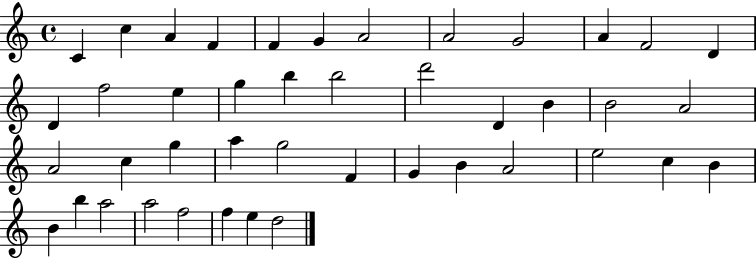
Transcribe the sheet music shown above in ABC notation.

X:1
T:
M:C
L:1/8
K:C
C2 c2 A2 F2 | F2 G2 A4 | A4 G4 | A2 F4 D2 |
D2 f4 e2 | g2 b2 b4 | d'4 D2 B2 | B4 A4 |
A4 c2 g2 | a2 g4 F2 | G2 B2 A4 | e4 c2 B2 |
B2 b2 a4 | a4 f4 | f2 e2 d4 |]